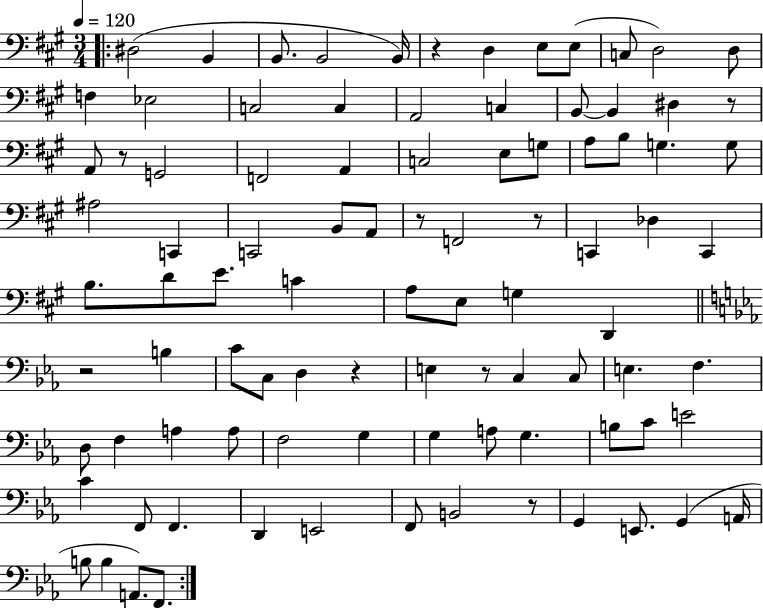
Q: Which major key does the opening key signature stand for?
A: A major